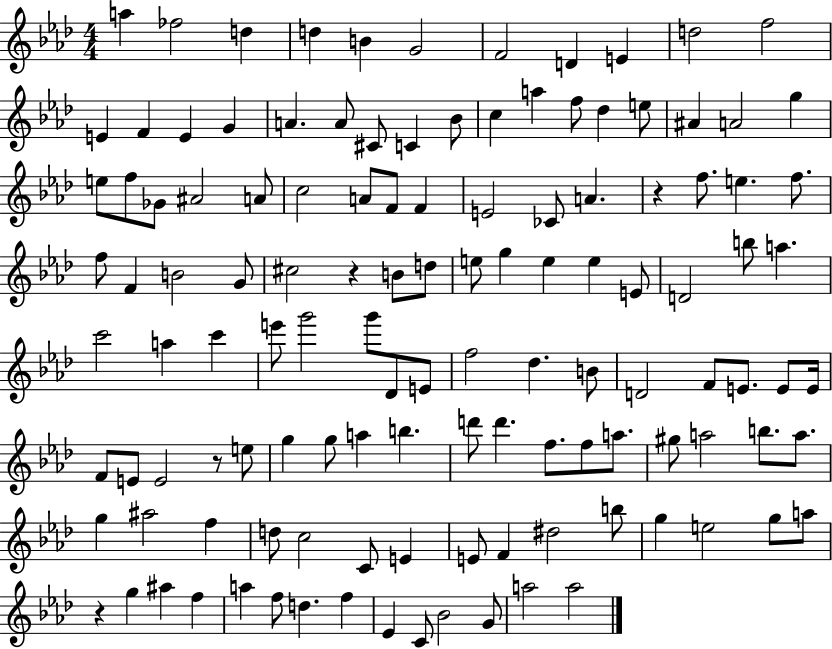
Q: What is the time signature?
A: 4/4